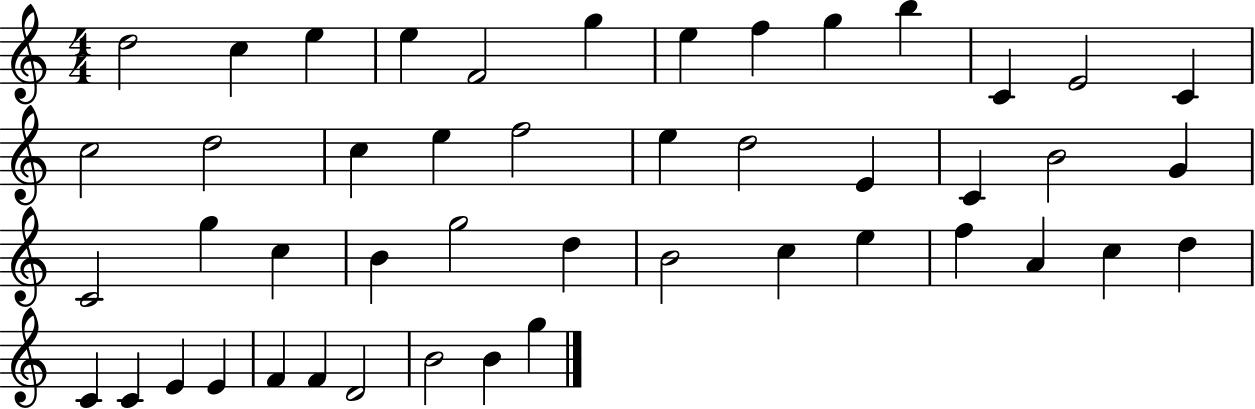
{
  \clef treble
  \numericTimeSignature
  \time 4/4
  \key c \major
  d''2 c''4 e''4 | e''4 f'2 g''4 | e''4 f''4 g''4 b''4 | c'4 e'2 c'4 | \break c''2 d''2 | c''4 e''4 f''2 | e''4 d''2 e'4 | c'4 b'2 g'4 | \break c'2 g''4 c''4 | b'4 g''2 d''4 | b'2 c''4 e''4 | f''4 a'4 c''4 d''4 | \break c'4 c'4 e'4 e'4 | f'4 f'4 d'2 | b'2 b'4 g''4 | \bar "|."
}